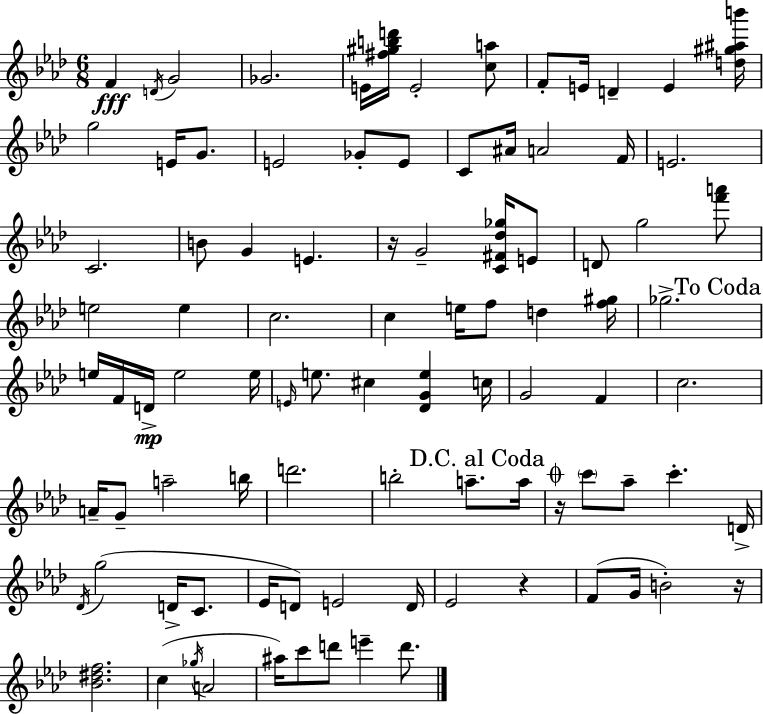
F4/q {D4/s} G4/h Gb4/h. E4/s [F#5,G#5,B5,D6]/s E4/h [C5,A5]/e F4/e E4/s D4/q E4/q [D5,G#5,A#5,B6]/s G5/h E4/s G4/e. E4/h Gb4/e E4/e C4/e A#4/s A4/h F4/s E4/h. C4/h. B4/e G4/q E4/q. R/s G4/h [C4,F#4,Db5,Gb5]/s E4/e D4/e G5/h [F6,A6]/e E5/h E5/q C5/h. C5/q E5/s F5/e D5/q [F5,G#5]/s Gb5/h. E5/s F4/s D4/s E5/h E5/s {E4/s} E5/e. C#5/q [Db4,G4,E5]/q C5/s G4/h F4/q C5/h. A4/s G4/e A5/h B5/s D6/h. B5/h A5/e. A5/s R/s C6/e Ab5/e C6/q. D4/s {Db4/s} G5/h D4/s C4/e. Eb4/s D4/e E4/h D4/s Eb4/h R/q F4/e G4/s B4/h R/s [Bb4,D#5,F5]/h. C5/q {Gb5/s} A4/h A#5/s C6/e D6/e E6/q D6/e.